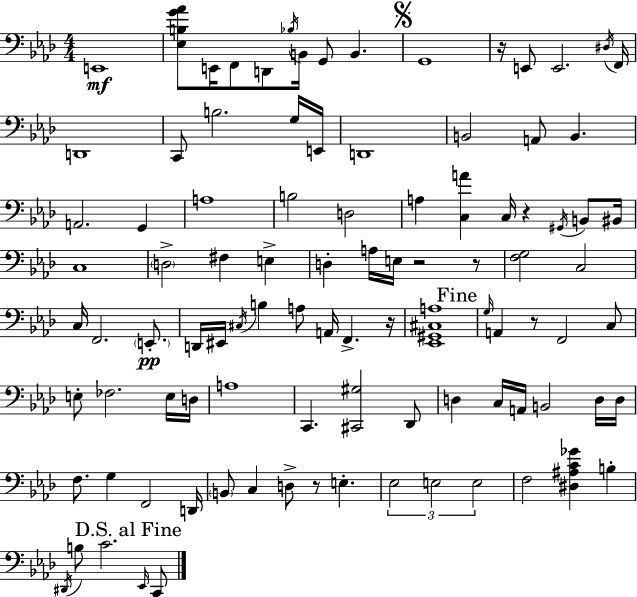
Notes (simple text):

E2/w [Eb3,B3,G4,Ab4]/e E2/s F2/e D2/e {Bb3/s} B2/s G2/e B2/q. G2/w R/s E2/e E2/h. {D#3/s} F2/s D2/w C2/e B3/h. G3/s E2/s D2/w B2/h A2/e B2/q. A2/h. G2/q A3/w B3/h D3/h A3/q [C3,A4]/q C3/s R/q {G#2/s} B2/e B#2/s C3/w D3/h F#3/q E3/q D3/q A3/s E3/s R/h R/e [F3,G3]/h C3/h C3/s F2/h. E2/e. D2/s E#2/s {C#3/s} B3/q A3/e A2/s F2/q. R/s [Eb2,G#2,C#3,A3]/w {G3/s} A2/q R/e F2/h C3/e E3/e Fb3/h. E3/s D3/s A3/w C2/q. [C#2,G#3]/h Db2/e D3/q C3/s A2/s B2/h D3/s D3/s F3/e. G3/q F2/h D2/s B2/e C3/q D3/e R/e E3/q. 3(Eb3/h E3/h E3/h) F3/h [D#3,A#3,C4,Gb4]/q B3/q {D#2/s} B3/e C4/h. {Eb2/s} C2/e